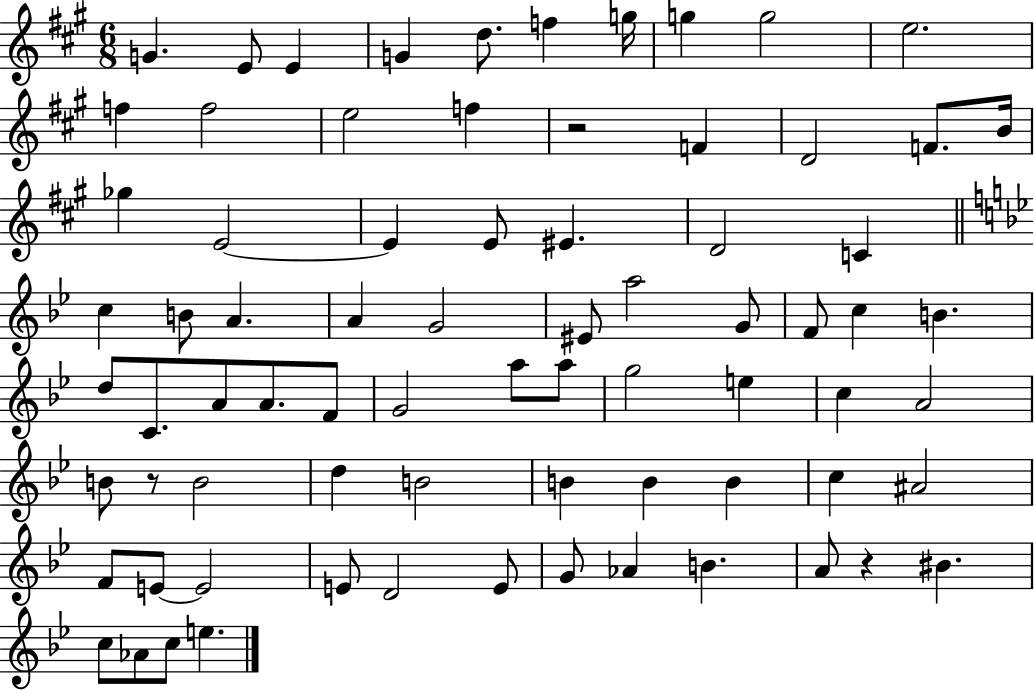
G4/q. E4/e E4/q G4/q D5/e. F5/q G5/s G5/q G5/h E5/h. F5/q F5/h E5/h F5/q R/h F4/q D4/h F4/e. B4/s Gb5/q E4/h E4/q E4/e E#4/q. D4/h C4/q C5/q B4/e A4/q. A4/q G4/h E#4/e A5/h G4/e F4/e C5/q B4/q. D5/e C4/e. A4/e A4/e. F4/e G4/h A5/e A5/e G5/h E5/q C5/q A4/h B4/e R/e B4/h D5/q B4/h B4/q B4/q B4/q C5/q A#4/h F4/e E4/e E4/h E4/e D4/h E4/e G4/e Ab4/q B4/q. A4/e R/q B#4/q. C5/e Ab4/e C5/e E5/q.